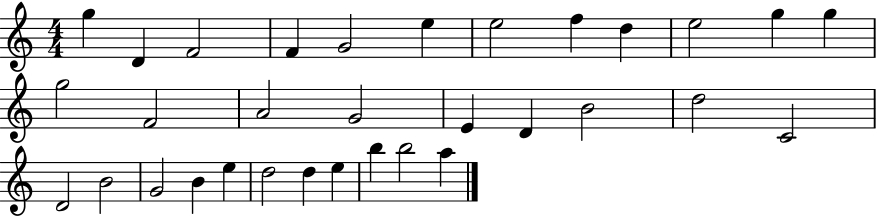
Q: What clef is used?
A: treble